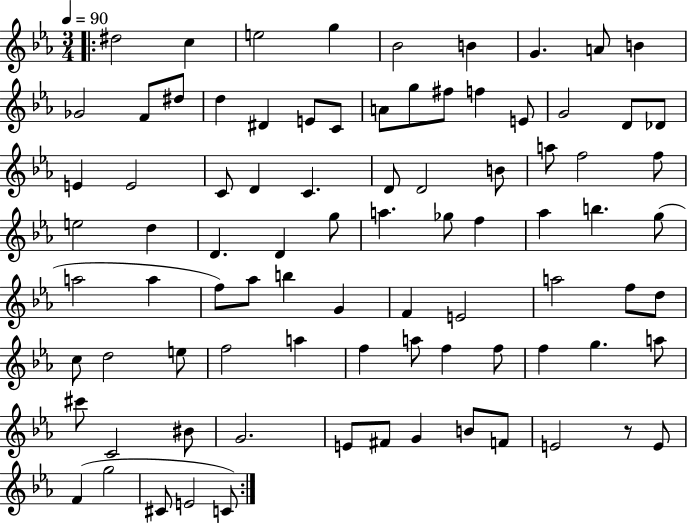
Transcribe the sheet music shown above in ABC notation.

X:1
T:
M:3/4
L:1/8
Q:1/4=90
K:Eb
|: ^d4 c2 | =e4 g2 | B4 =B2 | G3 =A =B2 |
_G4 F ^d | d2 ^D2 =E C | =A g ^f =f2 =E | G4 D _D |
=E2 =E4 | C D2 C3 | D D4 =B | =a f4 f |
=e4 d2 | D3 D2 g | =a3 _g f2 | a2 =b3 (g |
=a4 =a2 | f) a =b2 G2 | F2 =E4 | =a4 f d |
c d4 =e | f4 =a2 | f2 =a f2 f | f2 g3 =a |
^c' =C4 ^B | G6 | =E ^F G2 =B =F | =E4 z =E |
(F2 g4 | ^C =E4 =C) :|